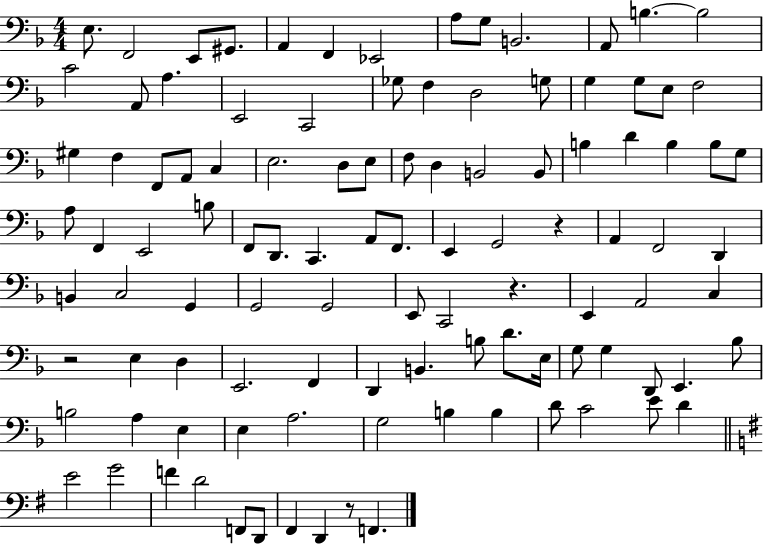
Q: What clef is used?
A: bass